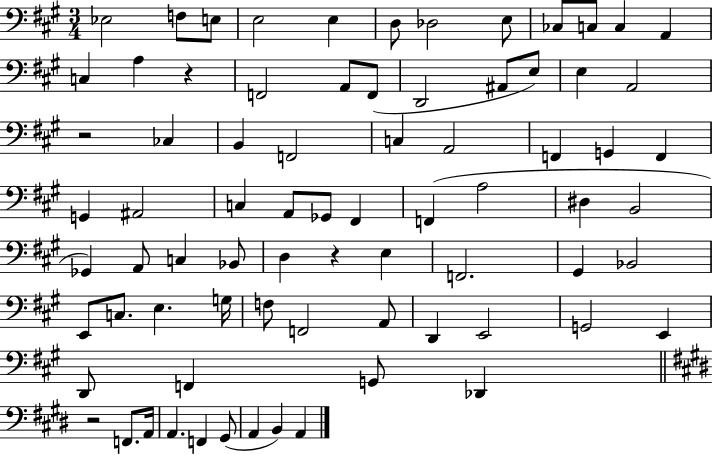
{
  \clef bass
  \numericTimeSignature
  \time 3/4
  \key a \major
  ees2 f8 e8 | e2 e4 | d8 des2 e8 | ces8 c8 c4 a,4 | \break c4 a4 r4 | f,2 a,8 f,8( | d,2 ais,8 e8) | e4 a,2 | \break r2 ces4 | b,4 f,2 | c4 a,2 | f,4 g,4 f,4 | \break g,4 ais,2 | c4 a,8 ges,8 fis,4 | f,4( a2 | dis4 b,2 | \break ges,4) a,8 c4 bes,8 | d4 r4 e4 | f,2. | gis,4 bes,2 | \break e,8 c8. e4. g16 | f8 f,2 a,8 | d,4 e,2 | g,2 e,4 | \break d,8 f,4 g,8 des,4 | \bar "||" \break \key e \major r2 f,8. a,16 | a,4. f,4 gis,8( | a,4 b,4) a,4 | \bar "|."
}